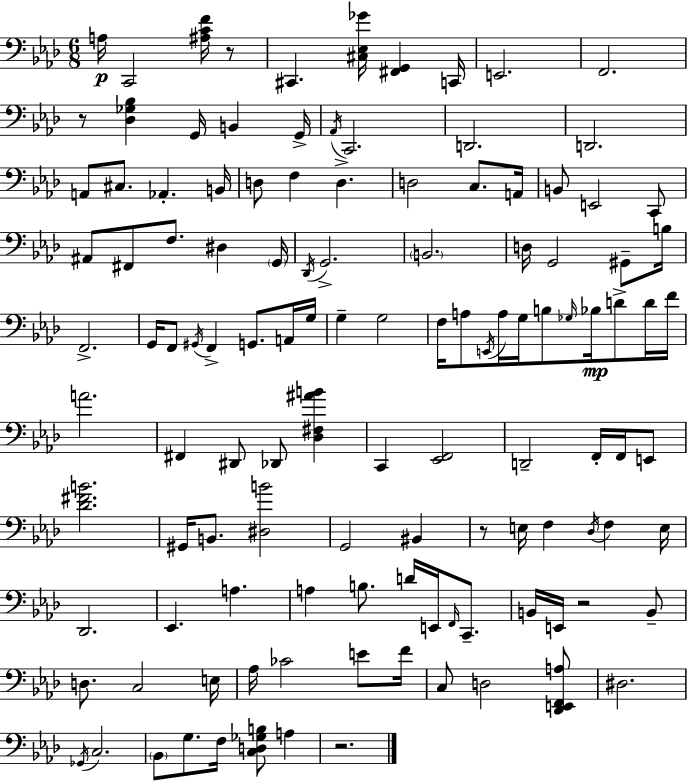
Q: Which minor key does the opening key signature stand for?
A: F minor